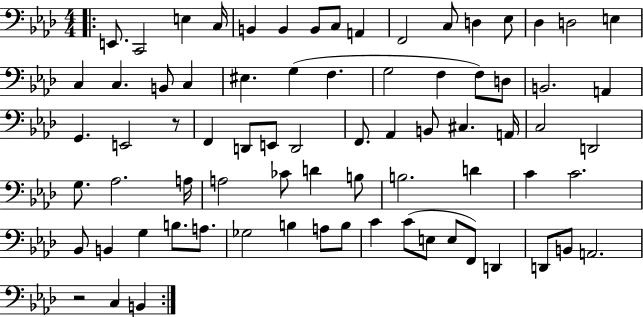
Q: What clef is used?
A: bass